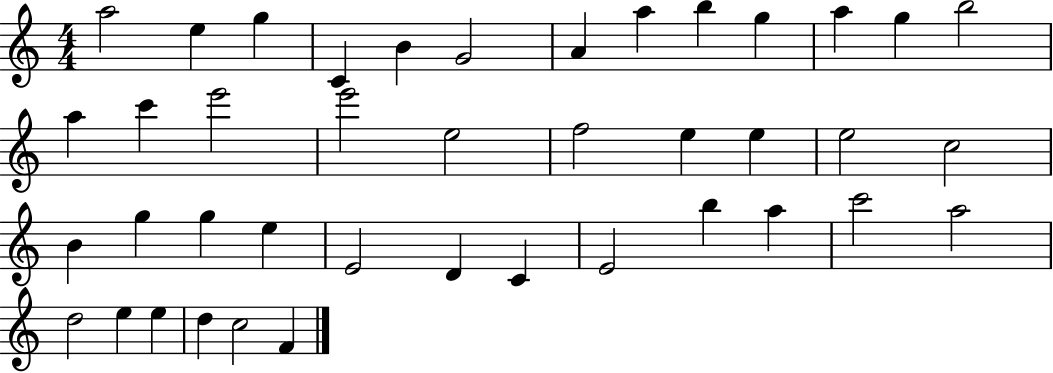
{
  \clef treble
  \numericTimeSignature
  \time 4/4
  \key c \major
  a''2 e''4 g''4 | c'4 b'4 g'2 | a'4 a''4 b''4 g''4 | a''4 g''4 b''2 | \break a''4 c'''4 e'''2 | e'''2 e''2 | f''2 e''4 e''4 | e''2 c''2 | \break b'4 g''4 g''4 e''4 | e'2 d'4 c'4 | e'2 b''4 a''4 | c'''2 a''2 | \break d''2 e''4 e''4 | d''4 c''2 f'4 | \bar "|."
}